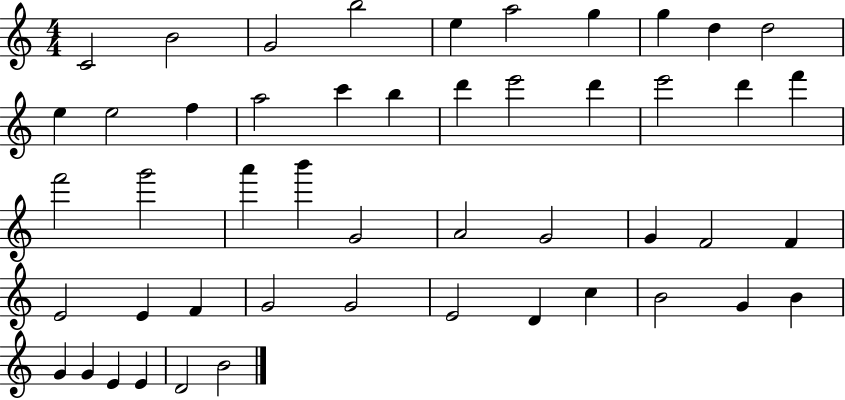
C4/h B4/h G4/h B5/h E5/q A5/h G5/q G5/q D5/q D5/h E5/q E5/h F5/q A5/h C6/q B5/q D6/q E6/h D6/q E6/h D6/q F6/q F6/h G6/h A6/q B6/q G4/h A4/h G4/h G4/q F4/h F4/q E4/h E4/q F4/q G4/h G4/h E4/h D4/q C5/q B4/h G4/q B4/q G4/q G4/q E4/q E4/q D4/h B4/h